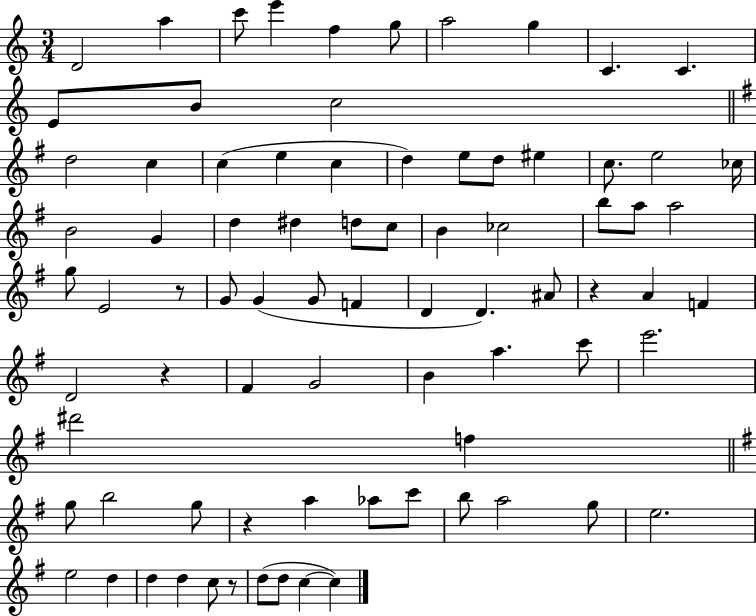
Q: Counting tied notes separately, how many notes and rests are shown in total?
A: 80